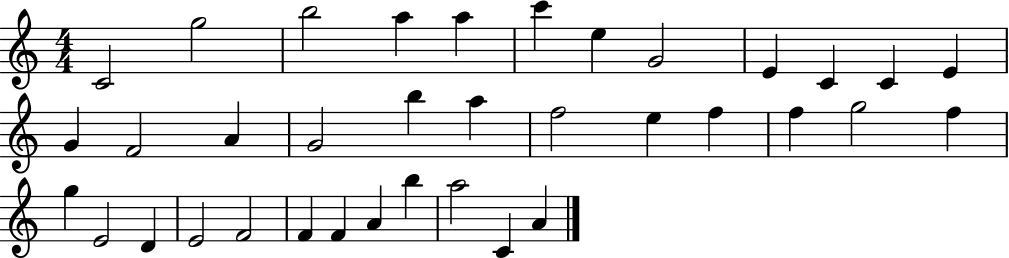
{
  \clef treble
  \numericTimeSignature
  \time 4/4
  \key c \major
  c'2 g''2 | b''2 a''4 a''4 | c'''4 e''4 g'2 | e'4 c'4 c'4 e'4 | \break g'4 f'2 a'4 | g'2 b''4 a''4 | f''2 e''4 f''4 | f''4 g''2 f''4 | \break g''4 e'2 d'4 | e'2 f'2 | f'4 f'4 a'4 b''4 | a''2 c'4 a'4 | \break \bar "|."
}